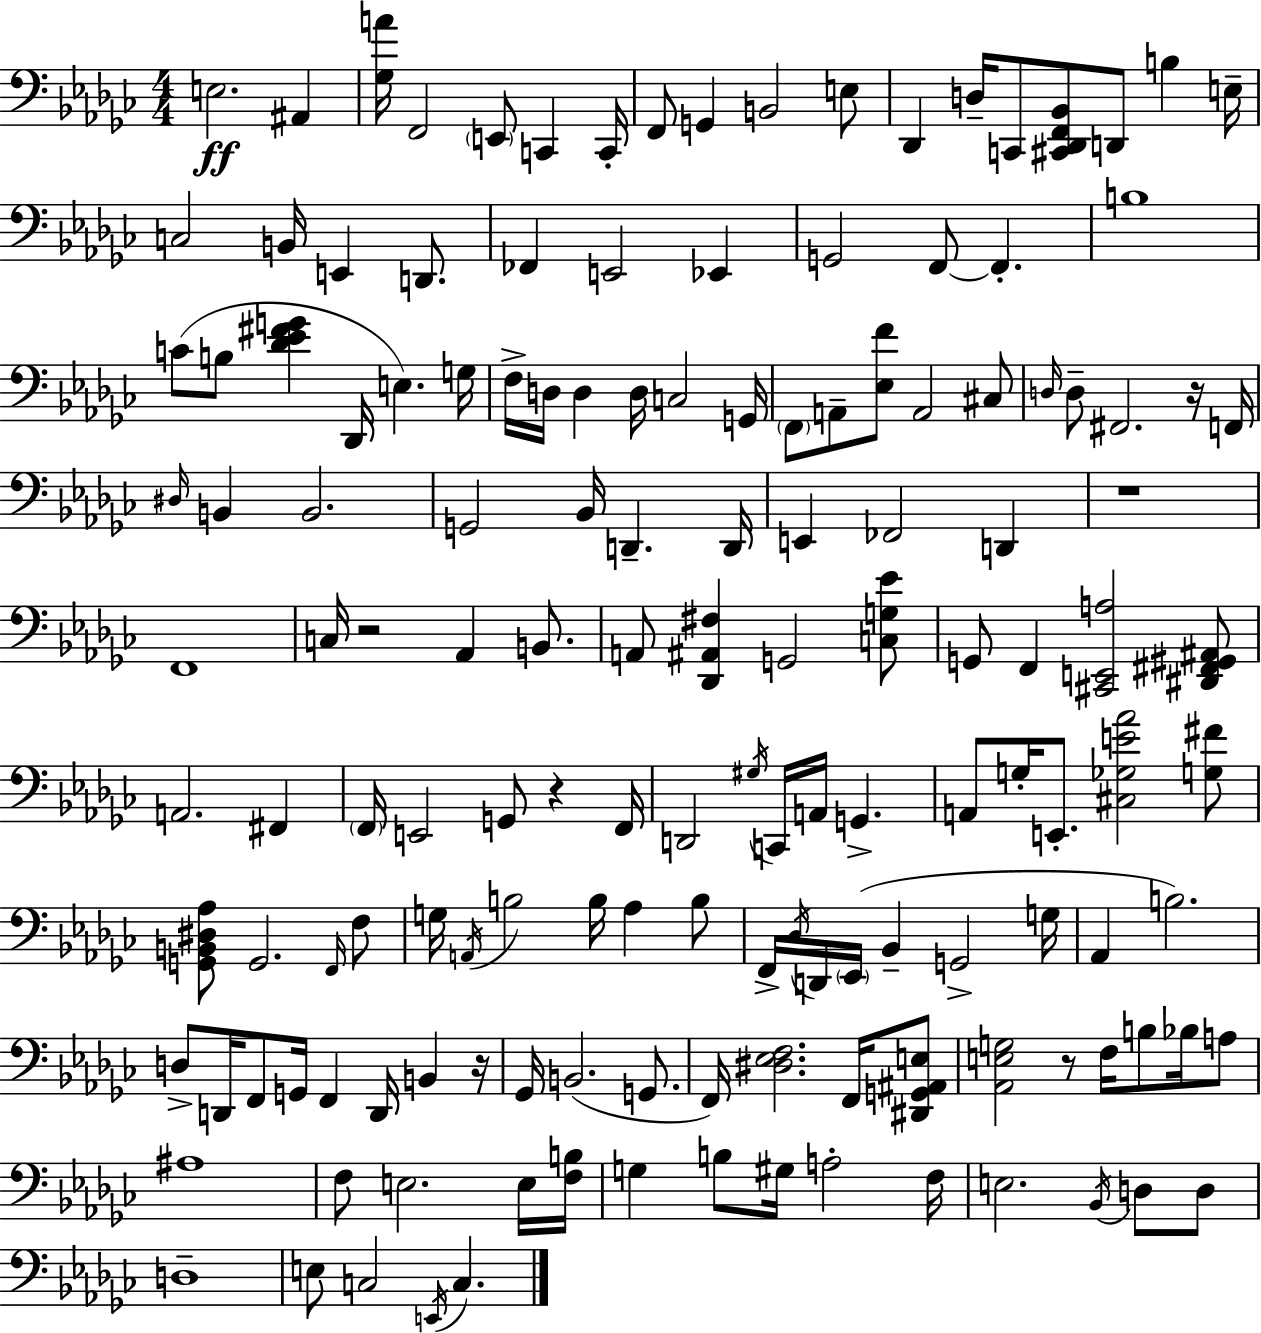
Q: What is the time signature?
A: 4/4